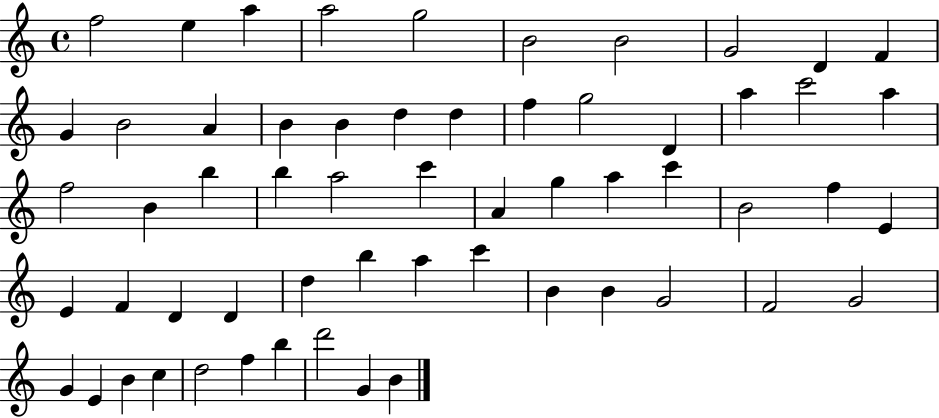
X:1
T:
M:C
L:1/8
K:C
f4 e2 a2 | a4 g4 | B4 B4 | G4 D2 F2 |
G2 B4 A2 | B2 B2 d2 d2 | f2 g4 D2 | a2 c'4 a2 |
f4 B2 b2 | b2 a4 c'2 | A2 g2 a2 c'2 | B4 f2 E2 |
E2 F2 D2 D2 | d2 b2 a2 c'2 | B2 B2 G4 | F4 G4 |
G2 E2 B2 c2 | d4 f2 b2 | d'4 G2 B2 |]